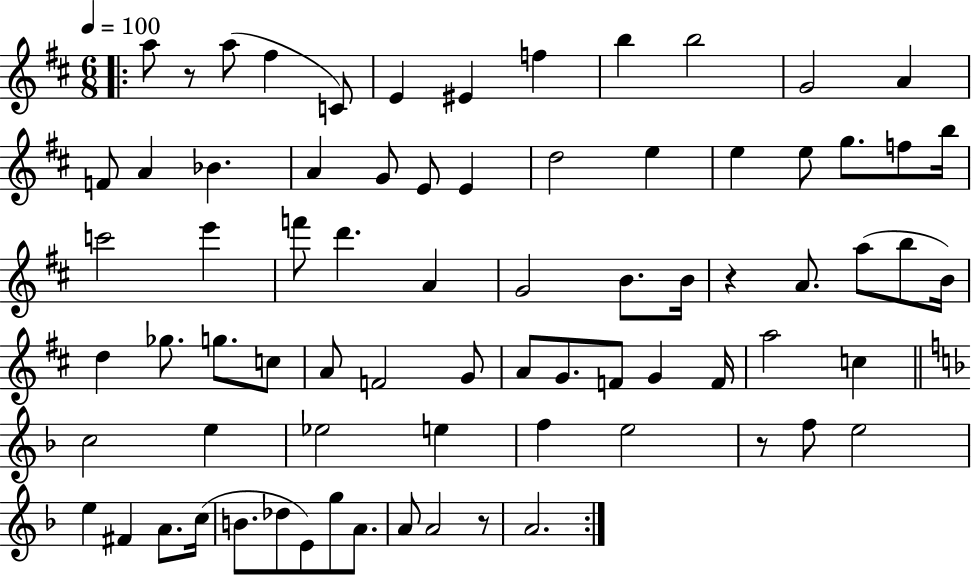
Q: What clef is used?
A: treble